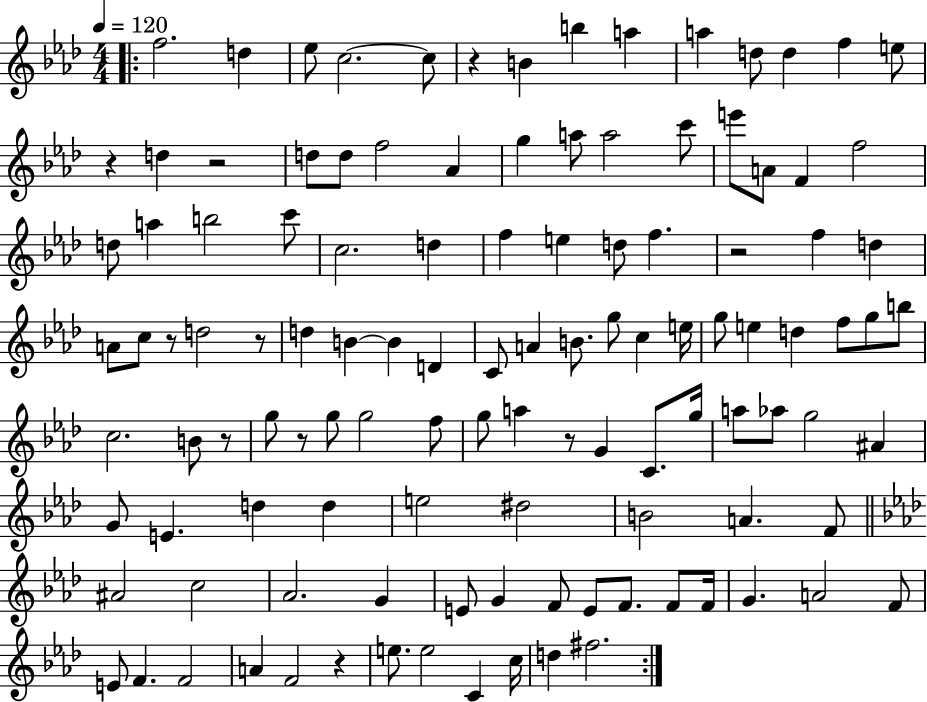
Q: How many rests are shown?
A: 10